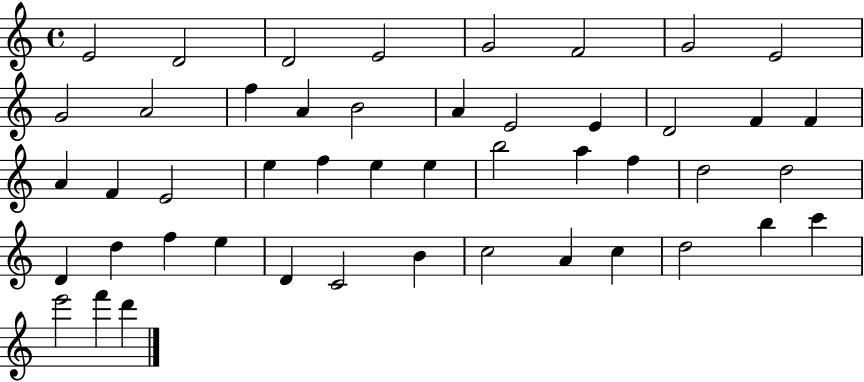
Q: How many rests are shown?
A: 0